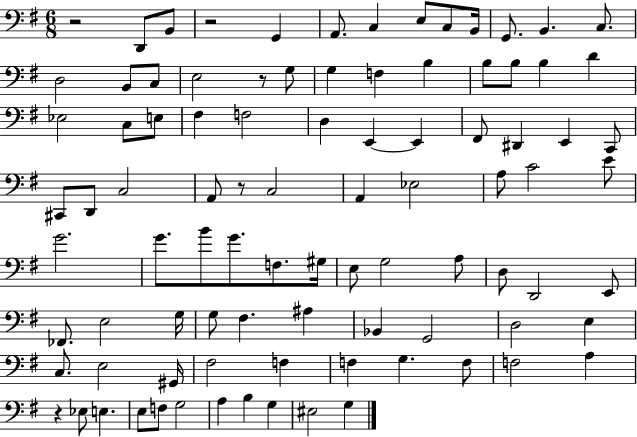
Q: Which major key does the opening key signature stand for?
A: G major